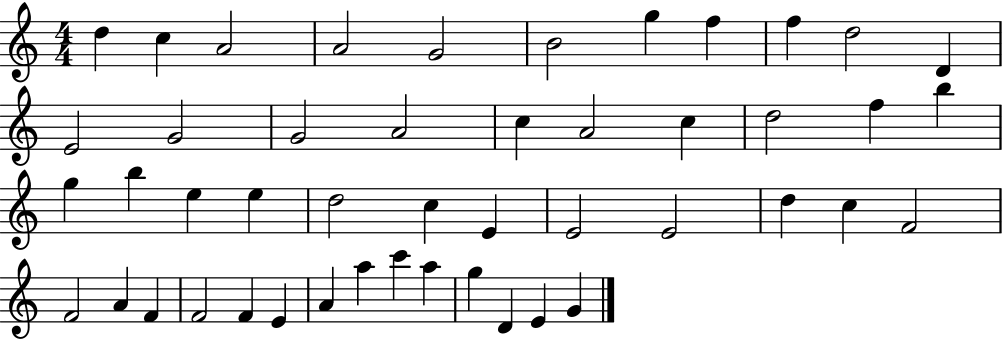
{
  \clef treble
  \numericTimeSignature
  \time 4/4
  \key c \major
  d''4 c''4 a'2 | a'2 g'2 | b'2 g''4 f''4 | f''4 d''2 d'4 | \break e'2 g'2 | g'2 a'2 | c''4 a'2 c''4 | d''2 f''4 b''4 | \break g''4 b''4 e''4 e''4 | d''2 c''4 e'4 | e'2 e'2 | d''4 c''4 f'2 | \break f'2 a'4 f'4 | f'2 f'4 e'4 | a'4 a''4 c'''4 a''4 | g''4 d'4 e'4 g'4 | \break \bar "|."
}